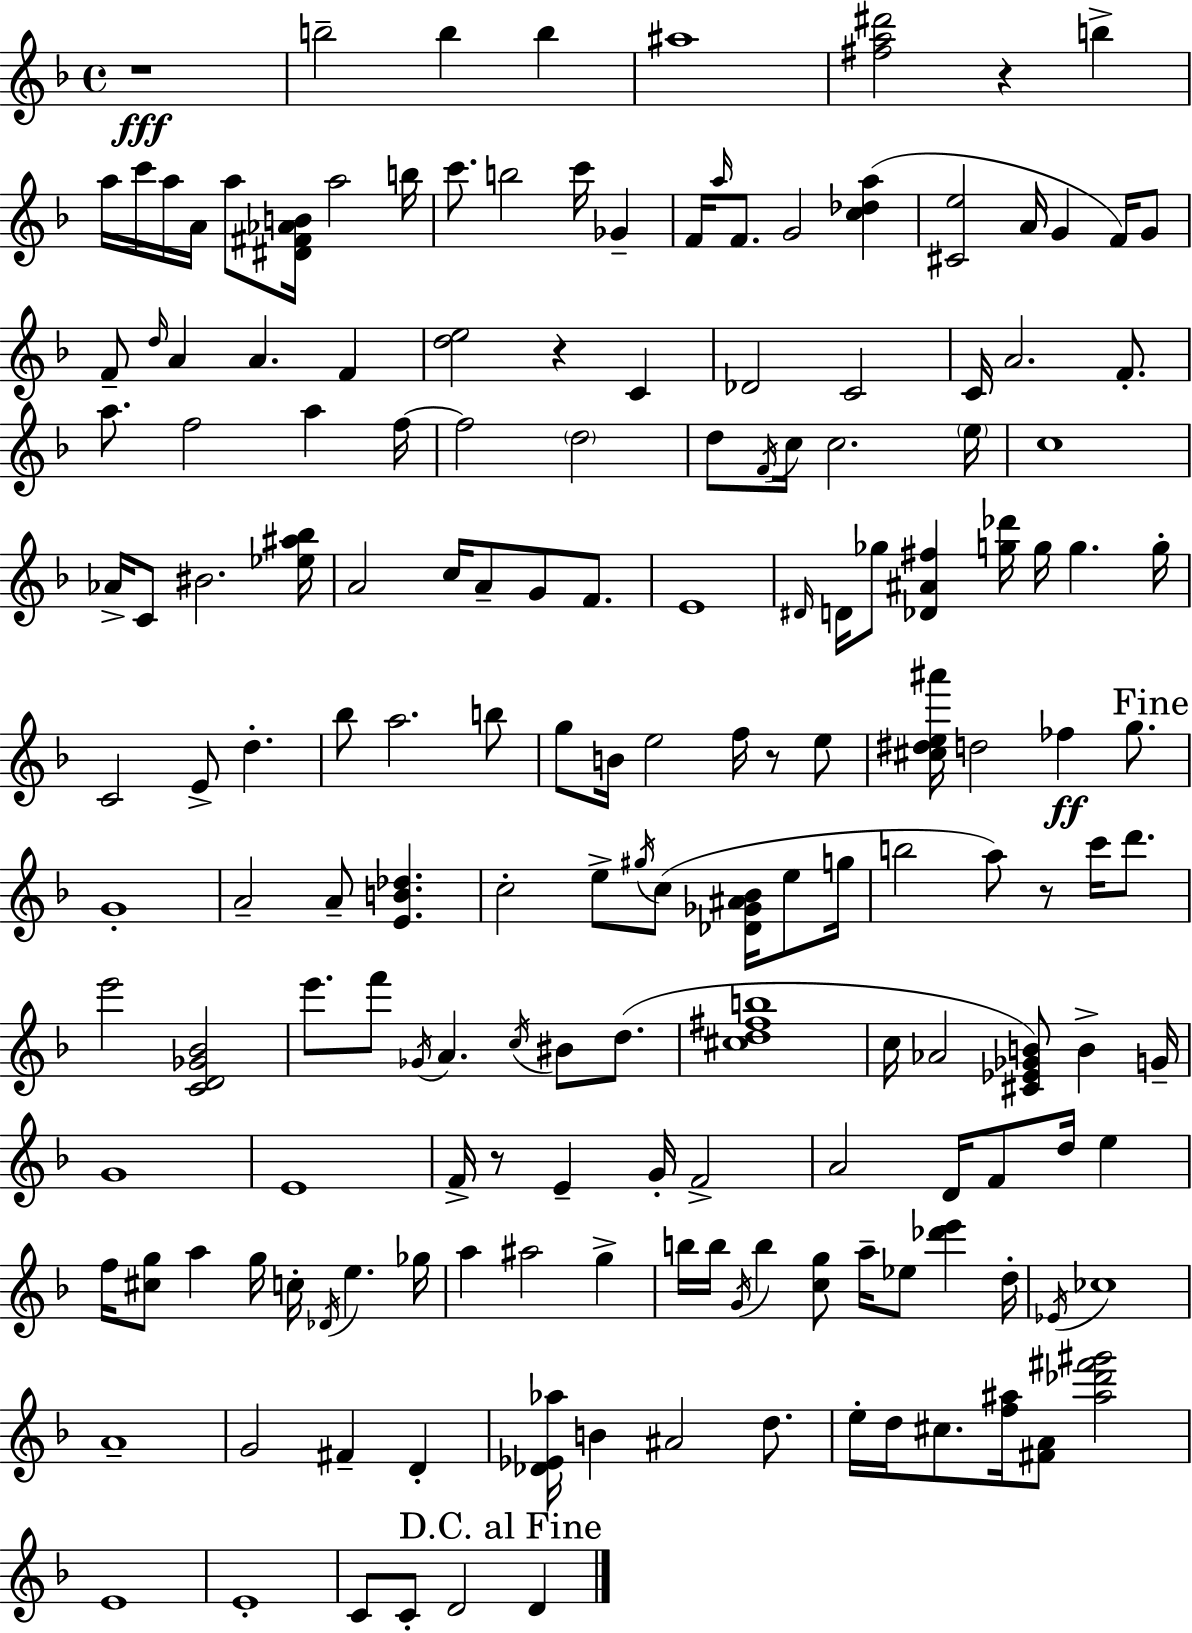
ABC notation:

X:1
T:
M:C
L:1/8
K:Dm
!fff!z8 | !tenuto!=b4 =b2 =b2 | ^a8 | [^fa^d']4 z2 !accent!=b2 |
a/2 c'/2 a/2 A/2 a [^D^F_A=B]/2 =a4 =b/2 | c'3/2 =b4 c'/2 !tenuto!_G2 | F/2 {a/2} F3/2 G4 ([c_da]2 | [^Ce]4 A/2 G2 F/2) G |
!tenuto!F {d/2} A2 A3 F2 | [de]4 z2 C2 | _D4 C4 | C/2 A6 .F3/2 |
a3/2 f4 a2 f/2- | f4 d4 | d {/F/2} c/2 c6 e/2 | c8 |
!accent!_A/2 C ^B6 [_e^a_b]/2 | A4 c/2 !tenuto!A G F3/2 | E8 | {^D/2} =D/2 _g [_D^A^f]2 [=g_d']/2 =g/2 =g3 .=g/2 |
C4 !accent!E .d3 | b a6 =b | g =B/2 e4 f/2 z e | [^c^de^a']/2 =d4 !ff!_f2 g3/2 "^Fine"|
.G8 | !tenuto!A4 !tenuto!A [E=B_d]3 | .c4 !accent!e {/^g/2} (c [_D_G^AB]/2 e =g/2 | =b4 a) z c'/2 d'3/2 |
e'4 [CD_GB]4 | e'3/2 f' {/_G/2} A3 {/c/2} ^B (d3/2 | [^cd^f=b]8 | c/2 _A4 [^C_E_G=B]) !accent!=B2 !tenuto!=G/2 |
G8 | E8 | !accent!F/2 z !tenuto!E2 .G/2 !accent!F4 | A4 D/2 F d/2 e2 |
f/2 [^cg] a2 g/2 .=c/2 {/_D/2} e3 _g/2 | a2 ^a4 !accent!g2 | =b/2 =b/2 {/G/2} =b2 [cg] !tenuto!a/2 _e [_d'=e']2 .=d/2 | {/_E/2} _c8 |
!tenuto!A8 | G4 !tenuto!^F2 .D2 | [_D_E_a]/2 =B2 ^A4 =d3/2 | .e/2 d/2 ^c3/2 [f^a]/2 [^F=A] [^a_d'^f'^g']4 |
E8 | .E8 | C .C D4 D2 "^D.C. al Fine"|]